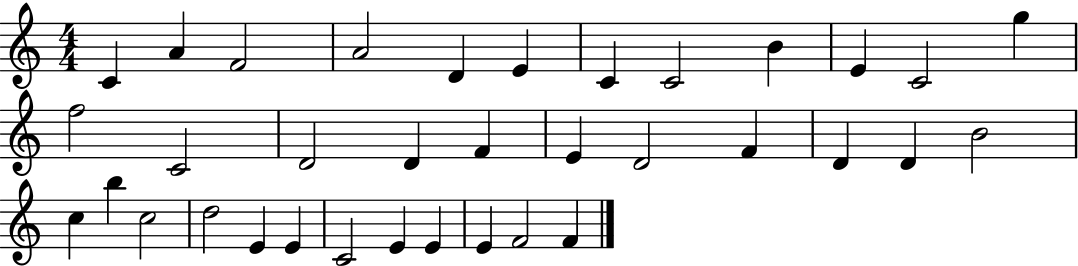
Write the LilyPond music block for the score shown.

{
  \clef treble
  \numericTimeSignature
  \time 4/4
  \key c \major
  c'4 a'4 f'2 | a'2 d'4 e'4 | c'4 c'2 b'4 | e'4 c'2 g''4 | \break f''2 c'2 | d'2 d'4 f'4 | e'4 d'2 f'4 | d'4 d'4 b'2 | \break c''4 b''4 c''2 | d''2 e'4 e'4 | c'2 e'4 e'4 | e'4 f'2 f'4 | \break \bar "|."
}